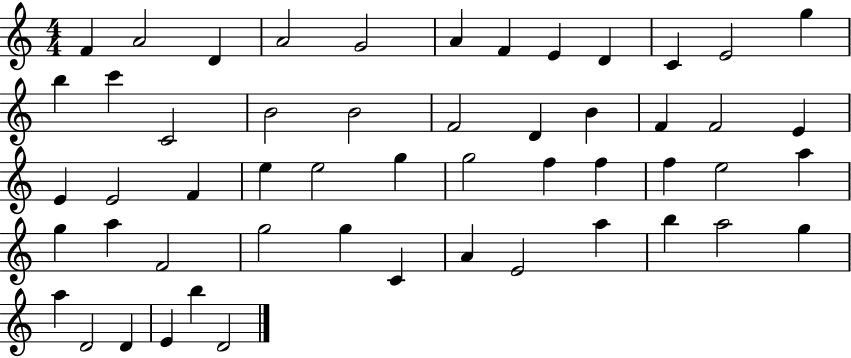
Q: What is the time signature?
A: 4/4